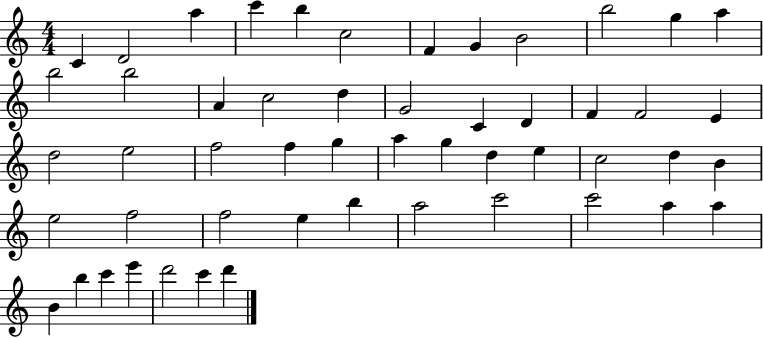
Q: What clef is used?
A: treble